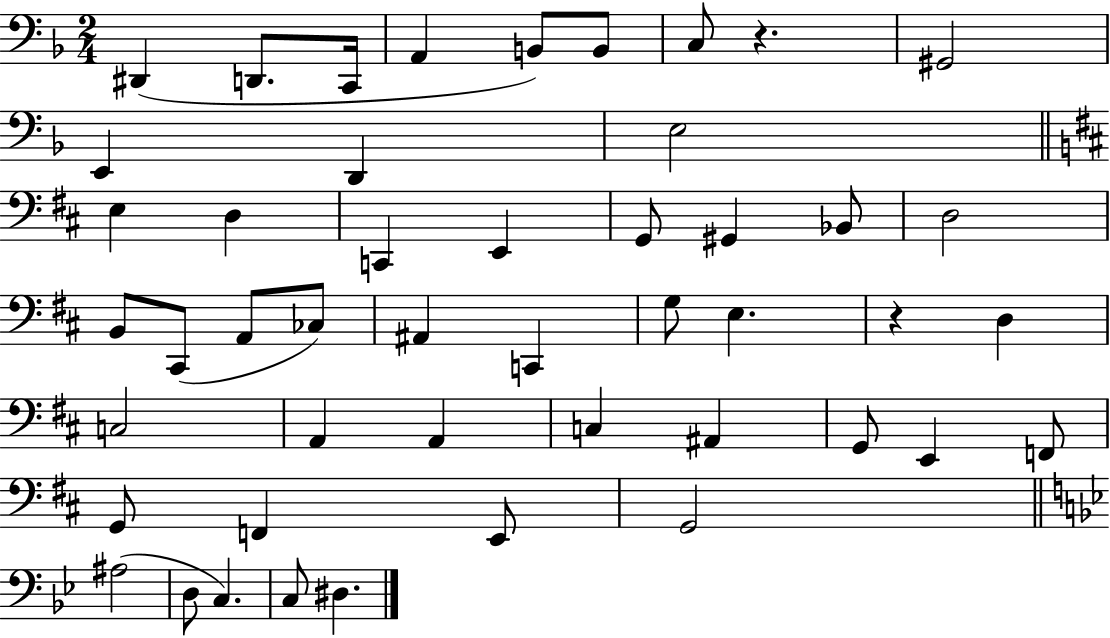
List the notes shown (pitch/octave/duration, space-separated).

D#2/q D2/e. C2/s A2/q B2/e B2/e C3/e R/q. G#2/h E2/q D2/q E3/h E3/q D3/q C2/q E2/q G2/e G#2/q Bb2/e D3/h B2/e C#2/e A2/e Cb3/e A#2/q C2/q G3/e E3/q. R/q D3/q C3/h A2/q A2/q C3/q A#2/q G2/e E2/q F2/e G2/e F2/q E2/e G2/h A#3/h D3/e C3/q. C3/e D#3/q.